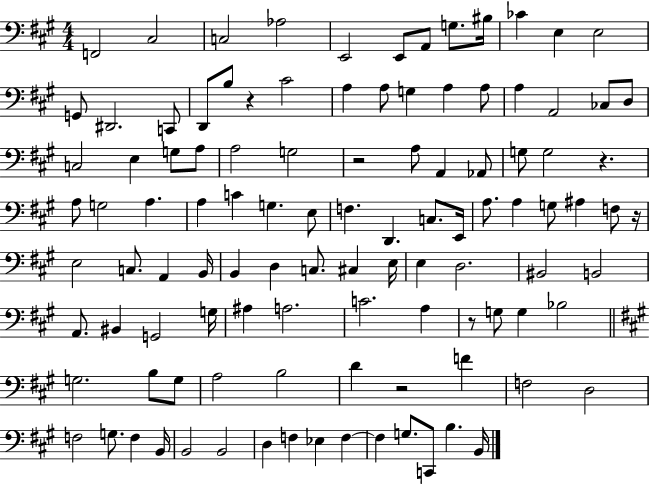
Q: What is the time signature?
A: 4/4